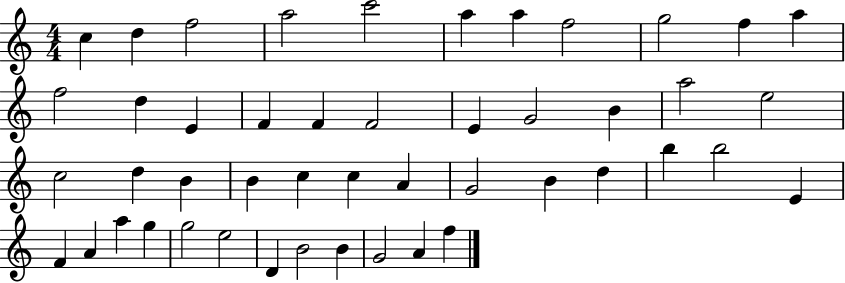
C5/q D5/q F5/h A5/h C6/h A5/q A5/q F5/h G5/h F5/q A5/q F5/h D5/q E4/q F4/q F4/q F4/h E4/q G4/h B4/q A5/h E5/h C5/h D5/q B4/q B4/q C5/q C5/q A4/q G4/h B4/q D5/q B5/q B5/h E4/q F4/q A4/q A5/q G5/q G5/h E5/h D4/q B4/h B4/q G4/h A4/q F5/q